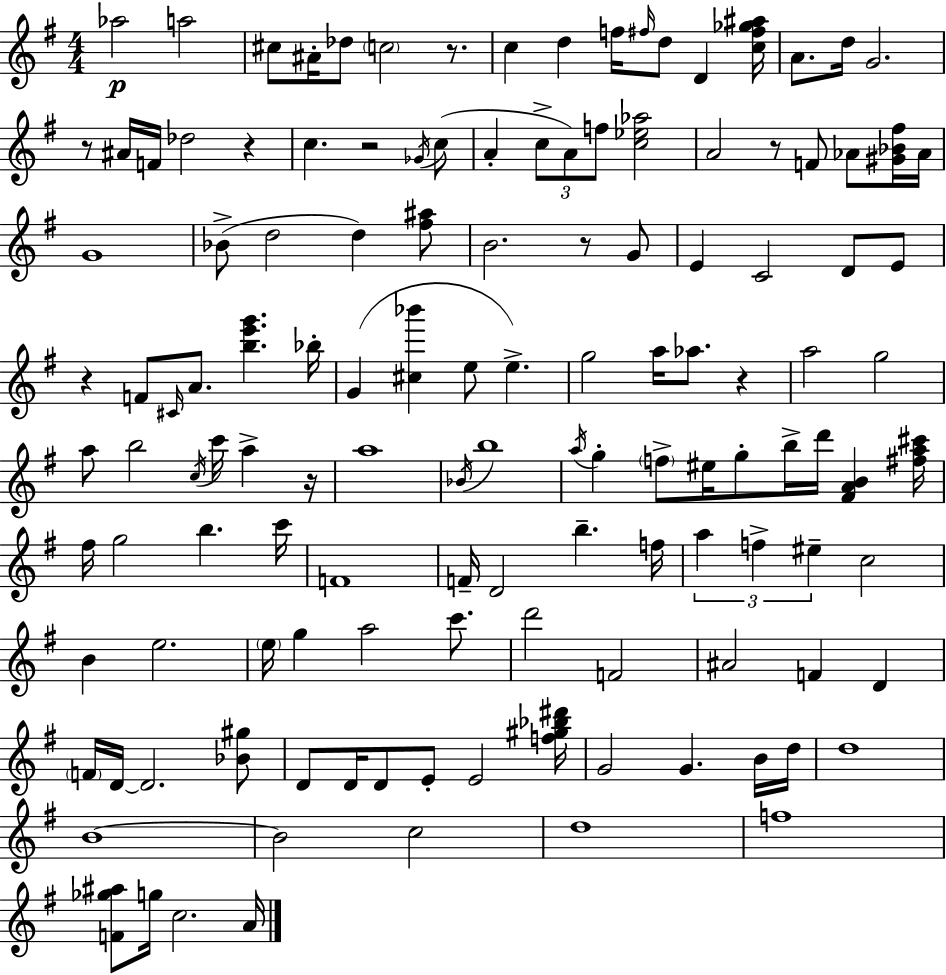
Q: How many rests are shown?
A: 9